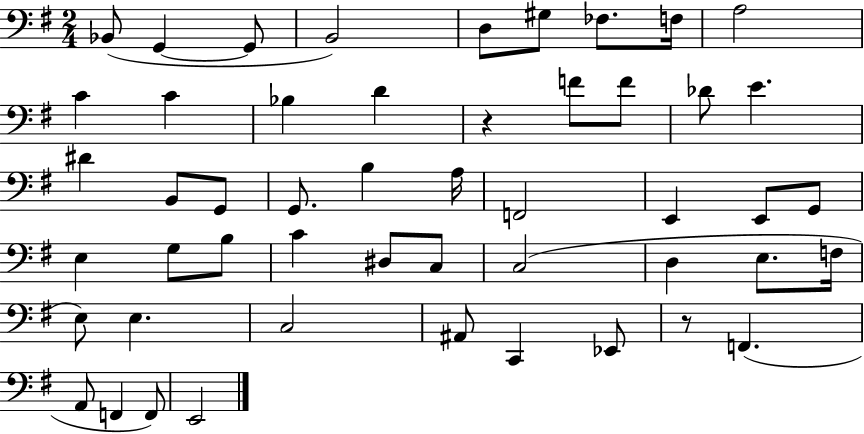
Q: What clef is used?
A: bass